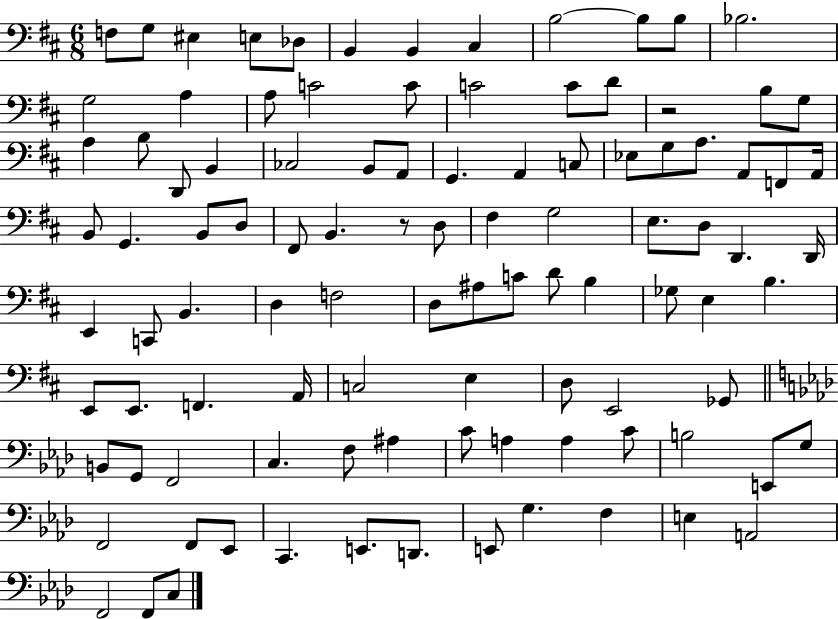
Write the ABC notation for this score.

X:1
T:
M:6/8
L:1/8
K:D clef=bass
=F, G, ^E,2 =E, _D, | B,,2 B,,2 C,2 | B,4- B, B, | _B,6 |
G,4 A,2 | A, =C4 =C | =C4 =C D | z4 B, G, |
A,2 B, D,, B,,2 | _C,4 B,, A,, | G,,3 A,,2 =C, | _E, G, A,3/2 A,, =F,, A,,/2 |
B,, G,,3 B,, D, | F,, B,,3 z D, | F,2 G,4 | E,3/2 D, D,,3 D,,/2 |
E,,2 =C,, B,,3 | D,2 =F,4 | D, ^A, =C D B,2 | _G, E,2 B,3 |
E,, E,,3/2 =F,,3 A,,/2 | =C,4 E,2 | D, E,,4 _G,, ||
K:Ab clef=bass
=B,, G,, F,,4 | C,3 F, ^A,2 | C =A,2 =A,2 C | =B,4 =E,, G, |
F,,4 F,, E,, | C,,3 =E,,3/2 =D,,3/2 | =E,, G,3 F,2 | =E,2 =A,,4 |
F,,4 F,, C, |]